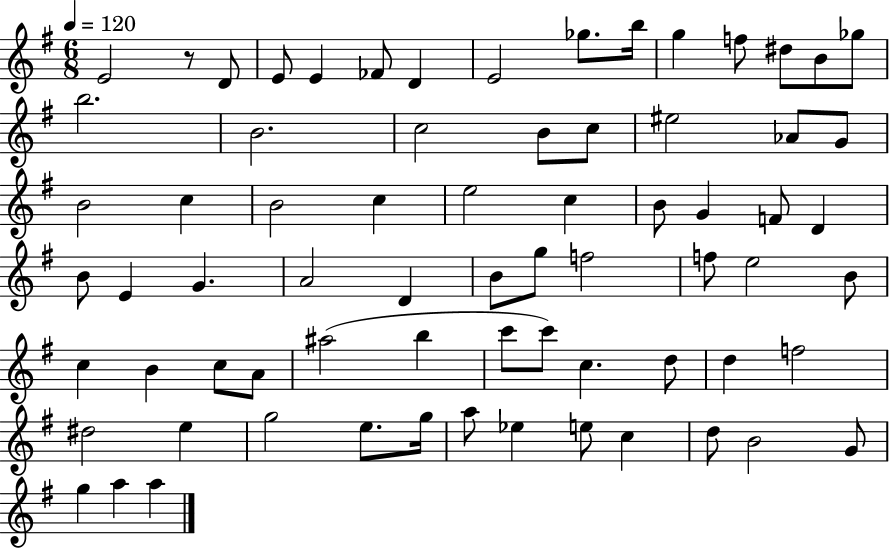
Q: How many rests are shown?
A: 1